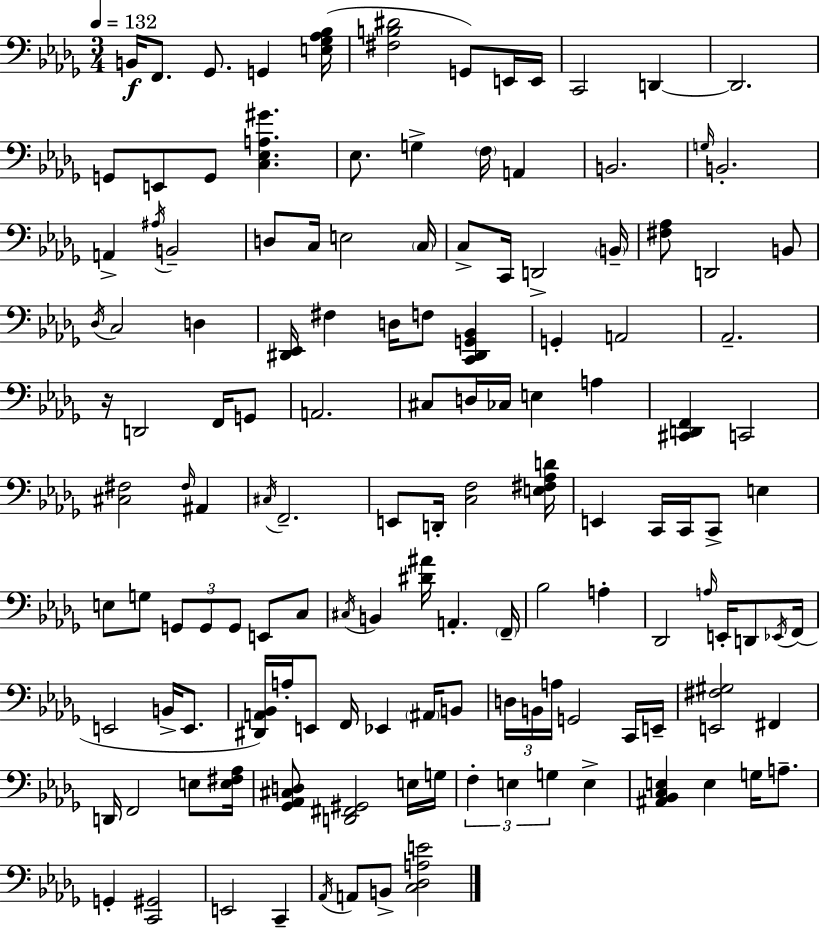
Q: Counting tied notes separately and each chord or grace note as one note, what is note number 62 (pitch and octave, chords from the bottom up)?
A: A#2